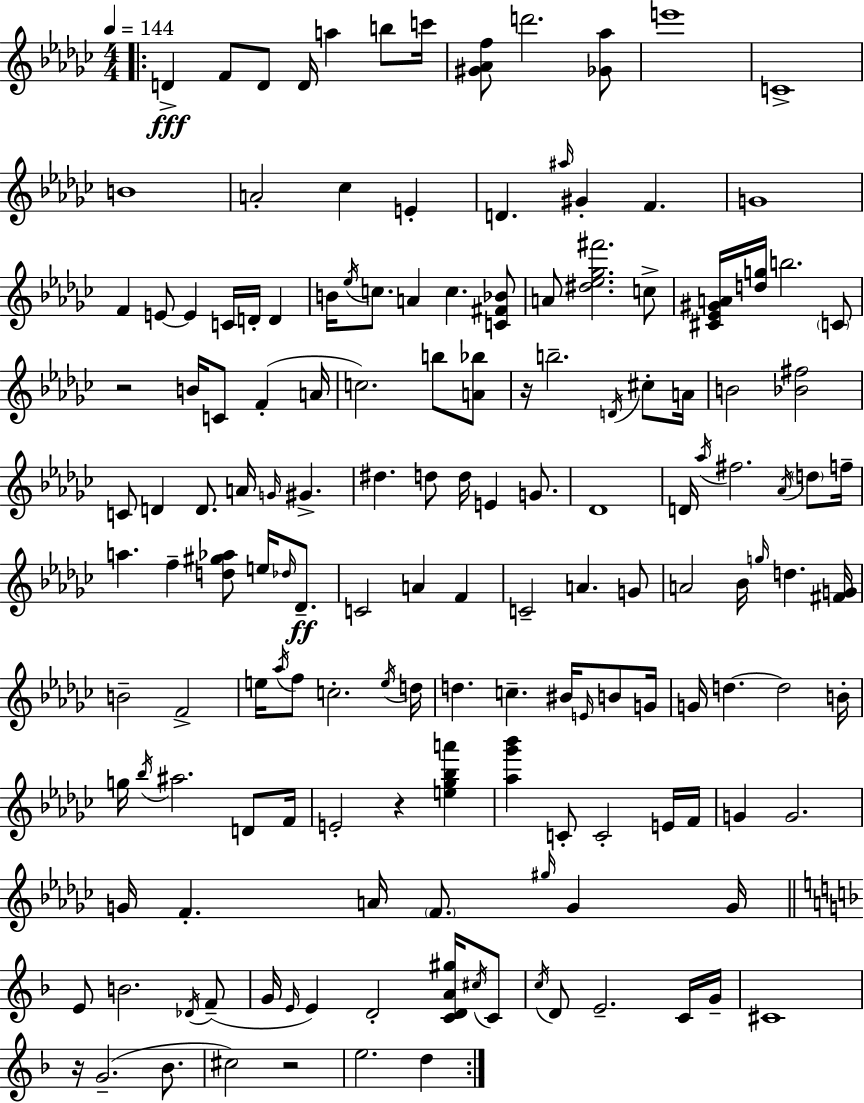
D4/q F4/e D4/e D4/s A5/q B5/e C6/s [G#4,Ab4,F5]/e D6/h. [Gb4,Ab5]/e E6/w C4/w B4/w A4/h Cb5/q E4/q D4/q. {A#5/s} G#4/q F4/q. G4/w F4/q E4/e E4/q C4/s D4/s D4/q B4/s {Eb5/s} C5/e. A4/q C5/q. [C4,F#4,Bb4]/e A4/e [D#5,Eb5,Gb5,F#6]/h. C5/e [C#4,Eb4,G#4,A4]/s [D5,G5]/s B5/h. C4/e R/h B4/s C4/e F4/q A4/s C5/h. B5/e [A4,Bb5]/e R/s B5/h. {D4/s} C#5/e A4/s B4/h [Bb4,F#5]/h C4/e D4/q D4/e. A4/s {G4/s} G#4/q. D#5/q. D5/e D5/s E4/q G4/e. Db4/w D4/s {Ab5/s} F#5/h. {Ab4/s} D5/e F5/s A5/q. F5/q [D5,G#5,Ab5]/e E5/s {Db5/s} Db4/e. C4/h A4/q F4/q C4/h A4/q. G4/e A4/h Bb4/s {G5/s} D5/q. [F#4,G4]/s B4/h F4/h E5/s {Ab5/s} F5/e C5/h. {E5/s} D5/s D5/q. C5/q. B#4/s {E4/s} B4/e G4/s G4/s D5/q. D5/h B4/s G5/s {Bb5/s} A#5/h. D4/e F4/s E4/h R/q [E5,Gb5,Bb5,A6]/q [Ab5,Gb6,Bb6]/q C4/e C4/h E4/s F4/s G4/q G4/h. G4/s F4/q. A4/s F4/e. {G#5/s} G4/q G4/s E4/e B4/h. {Db4/s} F4/e G4/s {E4/s} E4/q D4/h [C4,D4,A4,G#5]/s {C#5/s} C4/e {C5/s} D4/e E4/h. C4/s G4/s C#4/w R/s G4/h. Bb4/e. C#5/h R/h E5/h. D5/q